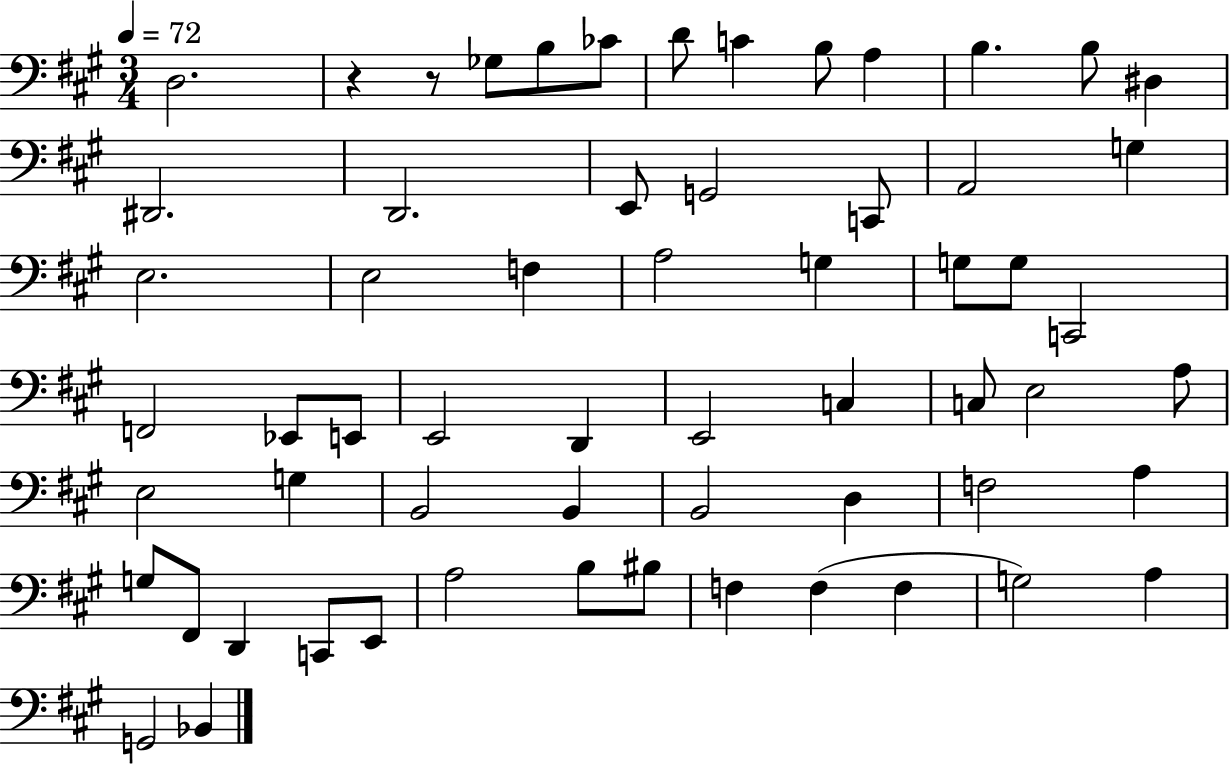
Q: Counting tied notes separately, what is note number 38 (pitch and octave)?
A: G3